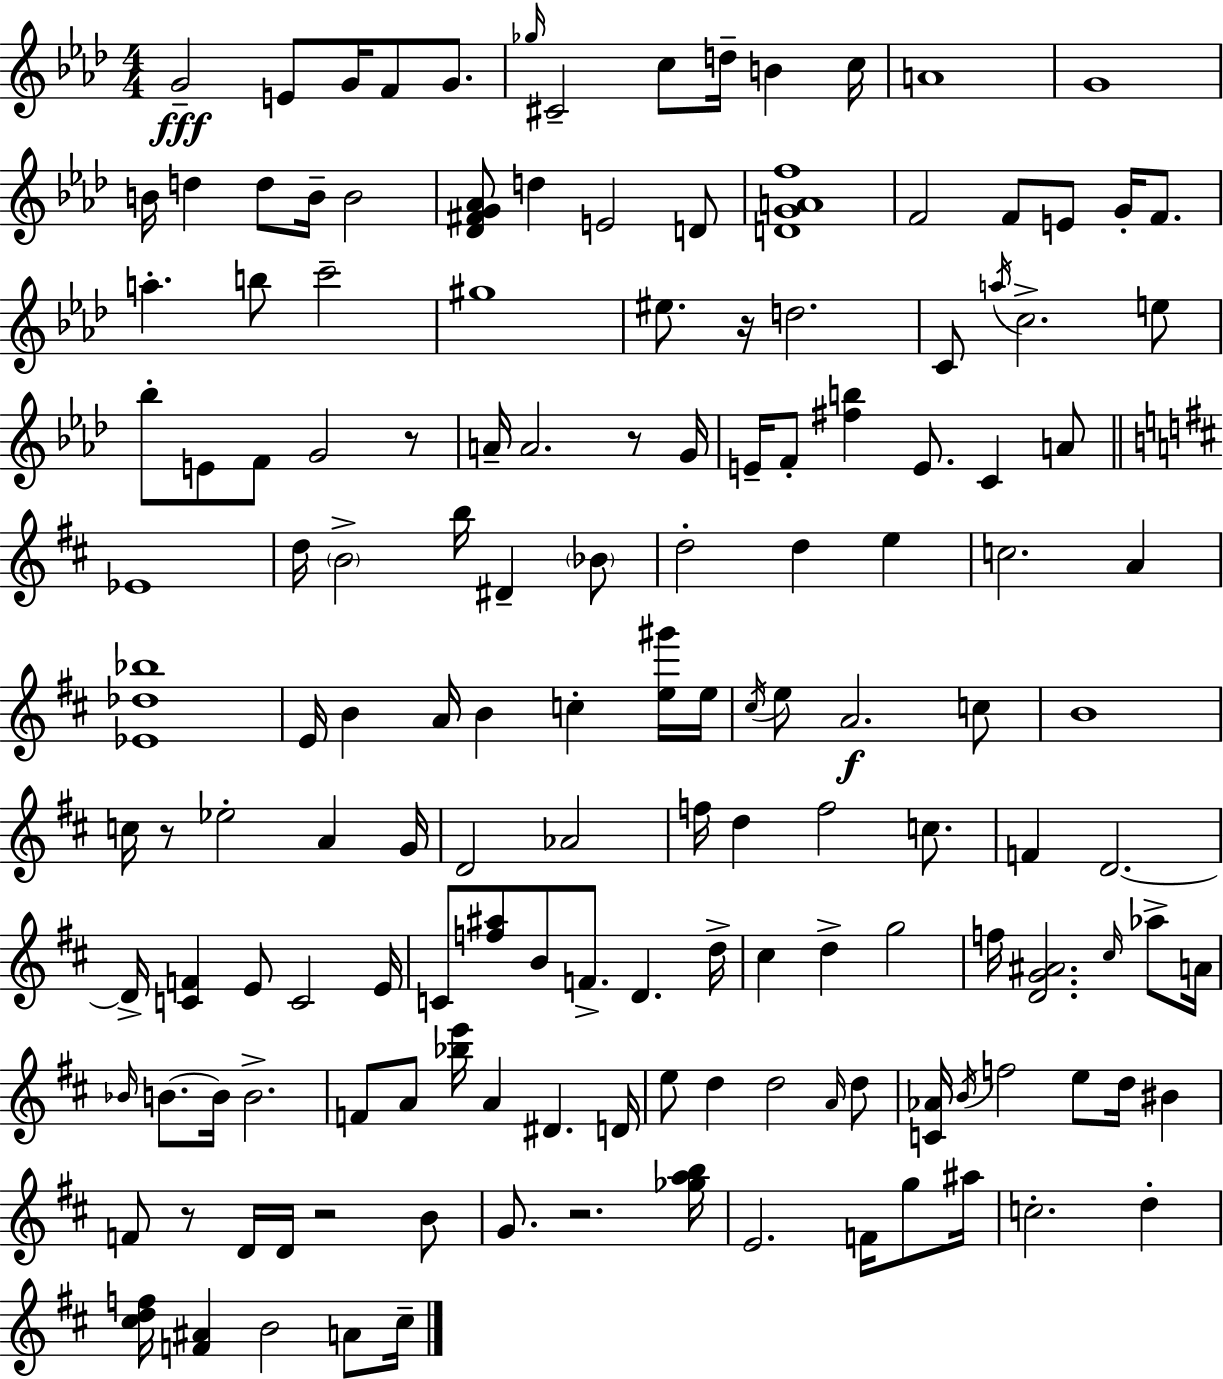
G4/h E4/e G4/s F4/e G4/e. {Gb5/s} C#4/h C5/e D5/s B4/q C5/s A4/w G4/w B4/s D5/q D5/e B4/s B4/h [Db4,F#4,G4,Ab4]/e D5/q E4/h D4/e [D4,G4,A4,F5]/w F4/h F4/e E4/e G4/s F4/e. A5/q. B5/e C6/h G#5/w E#5/e. R/s D5/h. C4/e {A5/s} C5/h. E5/e Bb5/e E4/e F4/e G4/h R/e A4/s A4/h. R/e G4/s E4/s F4/e [F#5,B5]/q E4/e. C4/q A4/e Eb4/w D5/s B4/h B5/s D#4/q Bb4/e D5/h D5/q E5/q C5/h. A4/q [Eb4,Db5,Bb5]/w E4/s B4/q A4/s B4/q C5/q [E5,G#6]/s E5/s {C#5/s} E5/e A4/h. C5/e B4/w C5/s R/e Eb5/h A4/q G4/s D4/h Ab4/h F5/s D5/q F5/h C5/e. F4/q D4/h. D4/s [C4,F4]/q E4/e C4/h E4/s C4/e [F5,A#5]/e B4/e F4/e. D4/q. D5/s C#5/q D5/q G5/h F5/s [D4,G4,A#4]/h. {C#5/s} Ab5/e A4/s {Bb4/s} B4/e. B4/s B4/h. F4/e A4/e [Bb5,E6]/s A4/q D#4/q. D4/s E5/e D5/q D5/h {A4/s} D5/e [C4,Ab4]/s {B4/s} F5/h E5/e D5/s B#4/q F4/e R/e D4/s D4/s R/h B4/e G4/e. R/h. [Gb5,A5,B5]/s E4/h. F4/s G5/e A#5/s C5/h. D5/q [C#5,D5,F5]/s [F4,A#4]/q B4/h A4/e C#5/s